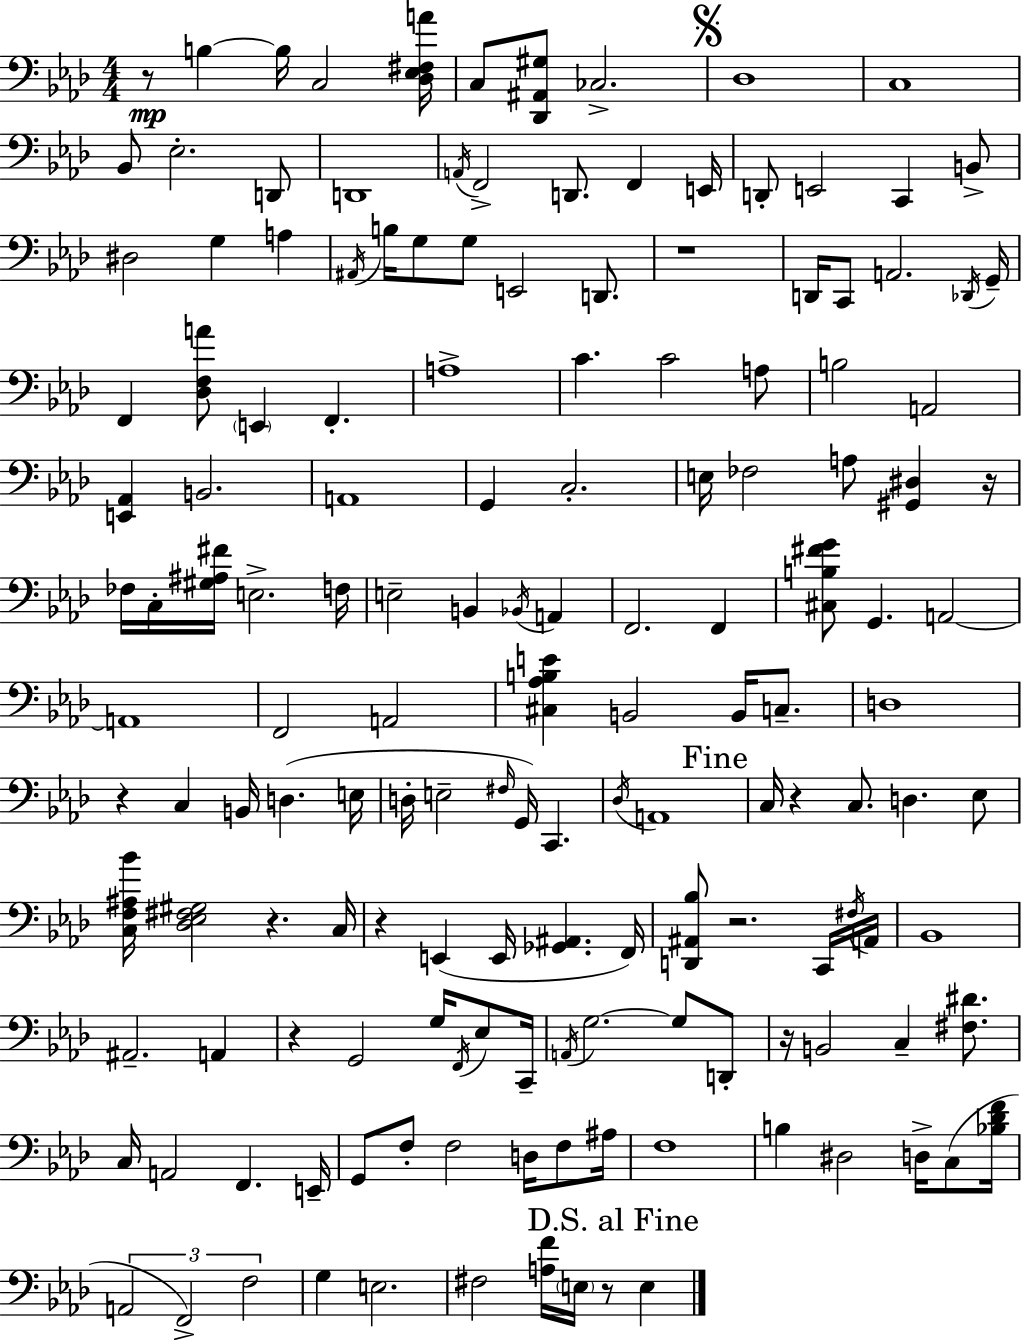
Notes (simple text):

R/e B3/q B3/s C3/h [Db3,Eb3,F#3,A4]/s C3/e [Db2,A#2,G#3]/e Cb3/h. Db3/w C3/w Bb2/e Eb3/h. D2/e D2/w {A2/s} F2/h D2/e. F2/q E2/s D2/e E2/h C2/q B2/e D#3/h G3/q A3/q {A#2/s} B3/s G3/e G3/e E2/h D2/e. R/w D2/s C2/e A2/h. {Db2/s} G2/s F2/q [Db3,F3,A4]/e E2/q F2/q. A3/w C4/q. C4/h A3/e B3/h A2/h [E2,Ab2]/q B2/h. A2/w G2/q C3/h. E3/s Fb3/h A3/e [G#2,D#3]/q R/s Fb3/s C3/s [G#3,A#3,F#4]/s E3/h. F3/s E3/h B2/q {Bb2/s} A2/q F2/h. F2/q [C#3,B3,F#4,G4]/e G2/q. A2/h A2/w F2/h A2/h [C#3,Ab3,B3,E4]/q B2/h B2/s C3/e. D3/w R/q C3/q B2/s D3/q. E3/s D3/s E3/h {F#3/s} G2/s C2/q. {Db3/s} A2/w C3/s R/q C3/e. D3/q. Eb3/e [C3,F3,A#3,Bb4]/s [Db3,Eb3,F#3,G#3]/h R/q. C3/s R/q E2/q E2/s [Gb2,A#2]/q. F2/s [D2,A#2,Bb3]/e R/h. C2/s {F#3/s} A2/s Bb2/w A#2/h. A2/q R/q G2/h G3/s {F2/s} Eb3/e C2/s {A2/s} G3/h. G3/e D2/e R/s B2/h C3/q [F#3,D#4]/e. C3/s A2/h F2/q. E2/s G2/e F3/e F3/h D3/s F3/e A#3/s F3/w B3/q D#3/h D3/s C3/e [Bb3,Db4,F4]/s 3(A2/h F2/h F3/h) G3/q E3/h. F#3/h [A3,F4]/s E3/s R/e E3/q